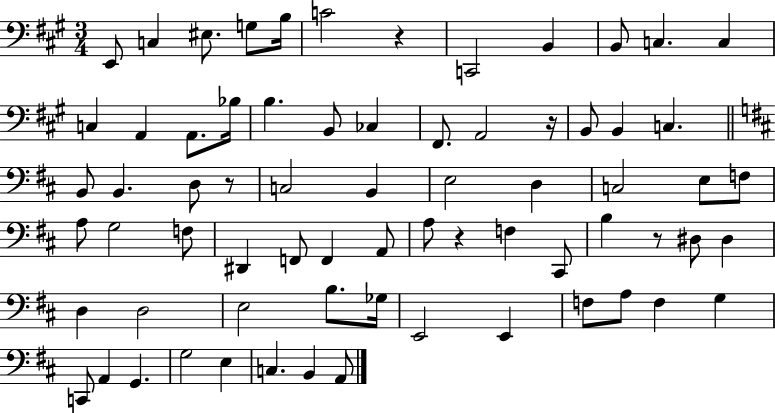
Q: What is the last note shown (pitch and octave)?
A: A2